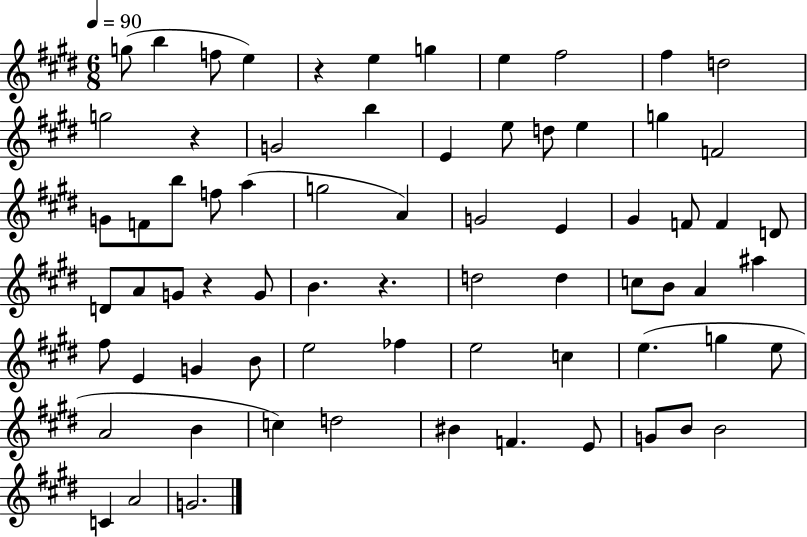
{
  \clef treble
  \numericTimeSignature
  \time 6/8
  \key e \major
  \tempo 4 = 90
  g''8( b''4 f''8 e''4) | r4 e''4 g''4 | e''4 fis''2 | fis''4 d''2 | \break g''2 r4 | g'2 b''4 | e'4 e''8 d''8 e''4 | g''4 f'2 | \break g'8 f'8 b''8 f''8 a''4( | g''2 a'4) | g'2 e'4 | gis'4 f'8 f'4 d'8 | \break d'8 a'8 g'8 r4 g'8 | b'4. r4. | d''2 d''4 | c''8 b'8 a'4 ais''4 | \break fis''8 e'4 g'4 b'8 | e''2 fes''4 | e''2 c''4 | e''4.( g''4 e''8 | \break a'2 b'4 | c''4) d''2 | bis'4 f'4. e'8 | g'8 b'8 b'2 | \break c'4 a'2 | g'2. | \bar "|."
}